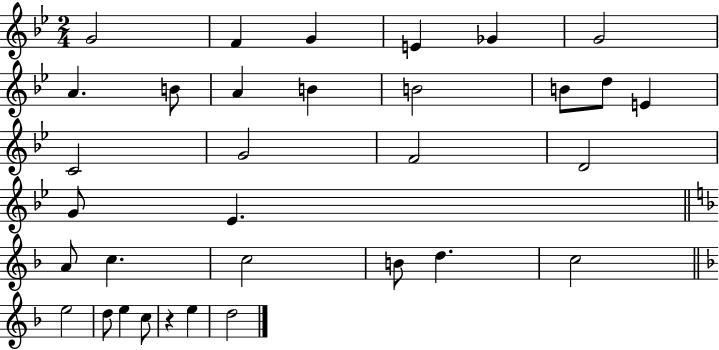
G4/h F4/q G4/q E4/q Gb4/q G4/h A4/q. B4/e A4/q B4/q B4/h B4/e D5/e E4/q C4/h G4/h F4/h D4/h G4/e Eb4/q. A4/e C5/q. C5/h B4/e D5/q. C5/h E5/h D5/e E5/q C5/e R/q E5/q D5/h